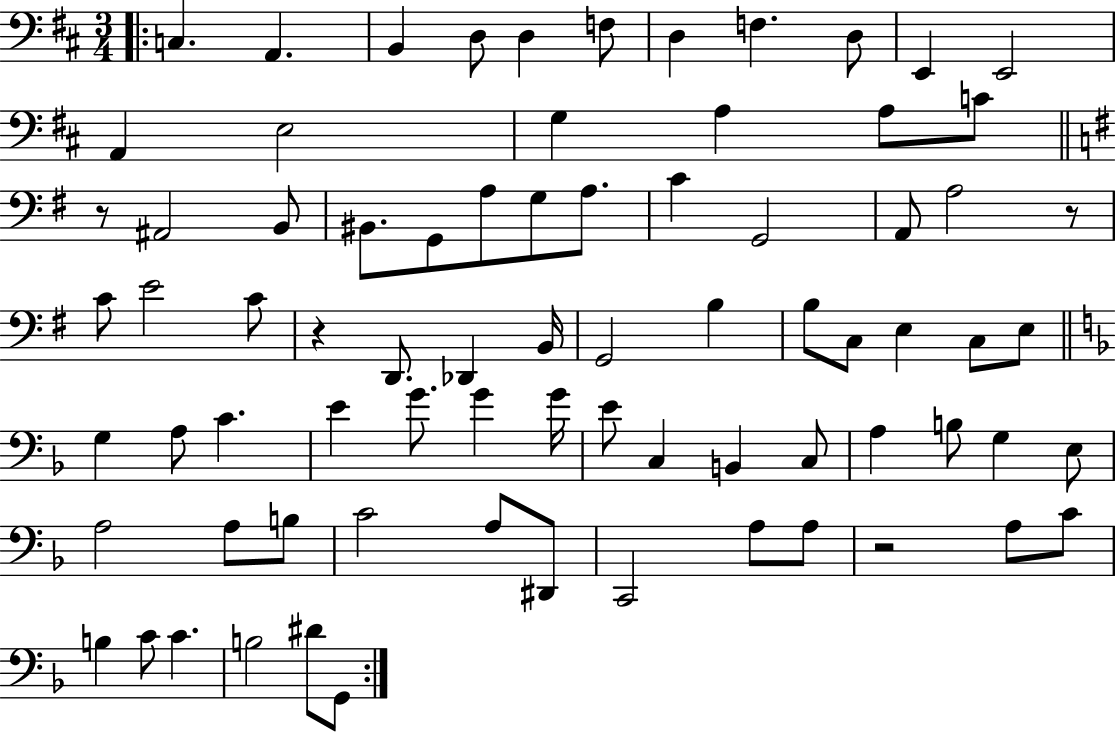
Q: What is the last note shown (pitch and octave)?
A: G2